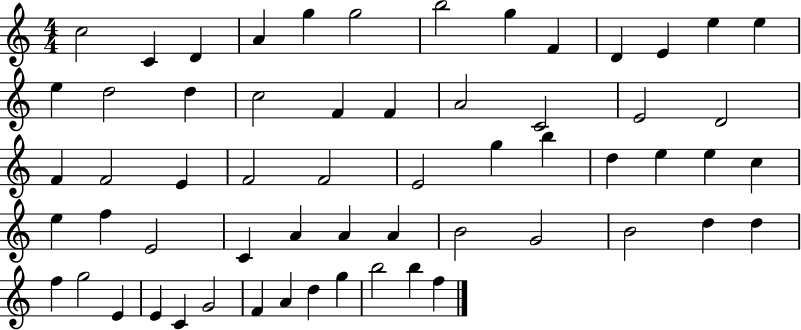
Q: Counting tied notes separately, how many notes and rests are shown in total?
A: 60